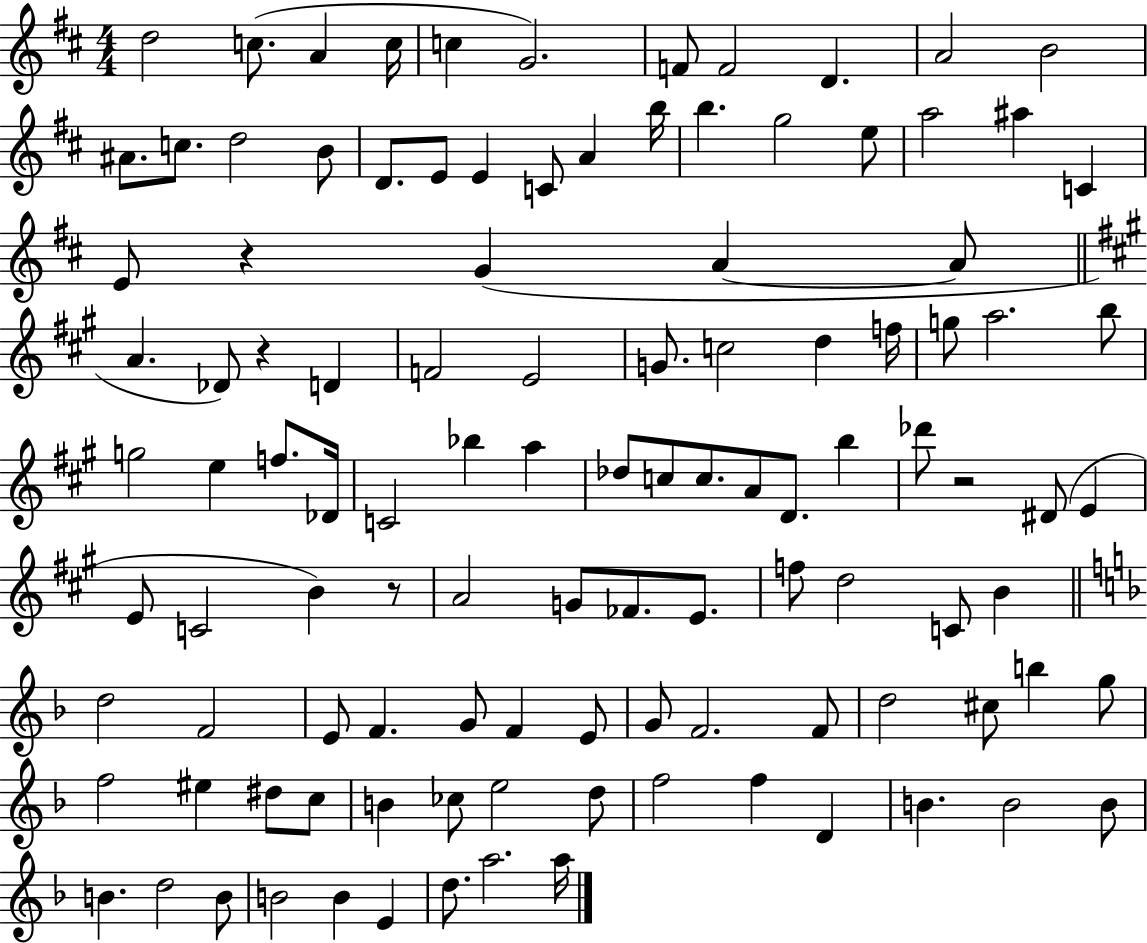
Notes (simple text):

D5/h C5/e. A4/q C5/s C5/q G4/h. F4/e F4/h D4/q. A4/h B4/h A#4/e. C5/e. D5/h B4/e D4/e. E4/e E4/q C4/e A4/q B5/s B5/q. G5/h E5/e A5/h A#5/q C4/q E4/e R/q G4/q A4/q A4/e A4/q. Db4/e R/q D4/q F4/h E4/h G4/e. C5/h D5/q F5/s G5/e A5/h. B5/e G5/h E5/q F5/e. Db4/s C4/h Bb5/q A5/q Db5/e C5/e C5/e. A4/e D4/e. B5/q Db6/e R/h D#4/e E4/q E4/e C4/h B4/q R/e A4/h G4/e Fb4/e. E4/e. F5/e D5/h C4/e B4/q D5/h F4/h E4/e F4/q. G4/e F4/q E4/e G4/e F4/h. F4/e D5/h C#5/e B5/q G5/e F5/h E#5/q D#5/e C5/e B4/q Cb5/e E5/h D5/e F5/h F5/q D4/q B4/q. B4/h B4/e B4/q. D5/h B4/e B4/h B4/q E4/q D5/e. A5/h. A5/s